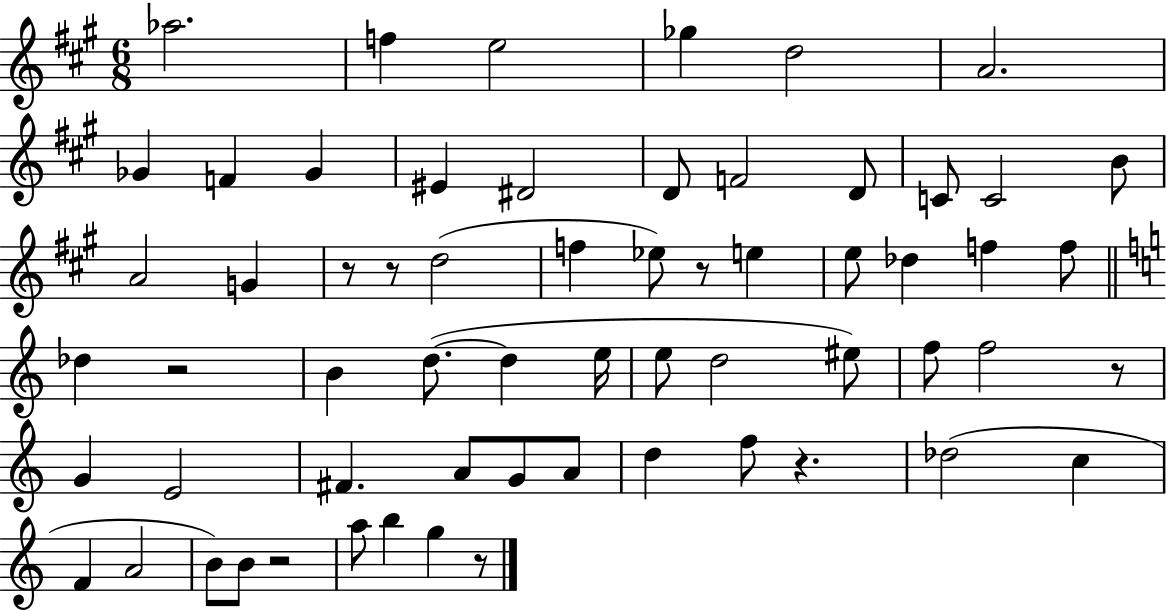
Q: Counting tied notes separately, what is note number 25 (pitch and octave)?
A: Db5